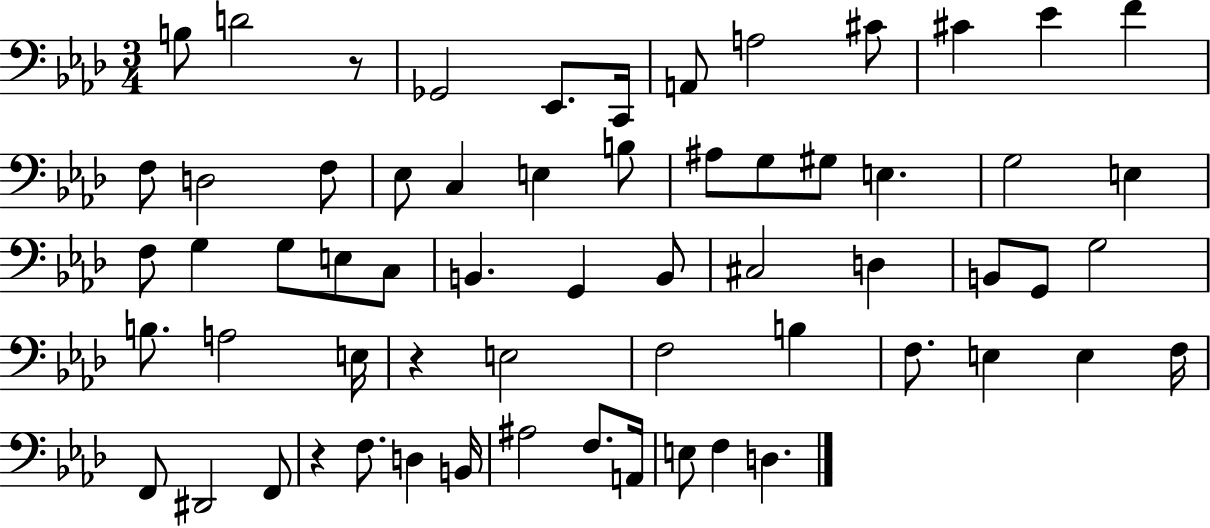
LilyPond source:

{
  \clef bass
  \numericTimeSignature
  \time 3/4
  \key aes \major
  b8 d'2 r8 | ges,2 ees,8. c,16 | a,8 a2 cis'8 | cis'4 ees'4 f'4 | \break f8 d2 f8 | ees8 c4 e4 b8 | ais8 g8 gis8 e4. | g2 e4 | \break f8 g4 g8 e8 c8 | b,4. g,4 b,8 | cis2 d4 | b,8 g,8 g2 | \break b8. a2 e16 | r4 e2 | f2 b4 | f8. e4 e4 f16 | \break f,8 dis,2 f,8 | r4 f8. d4 b,16 | ais2 f8. a,16 | e8 f4 d4. | \break \bar "|."
}